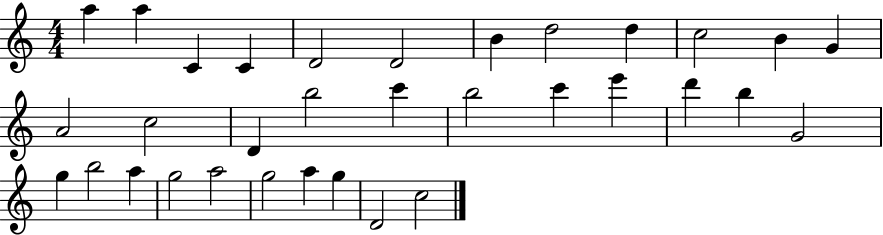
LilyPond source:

{
  \clef treble
  \numericTimeSignature
  \time 4/4
  \key c \major
  a''4 a''4 c'4 c'4 | d'2 d'2 | b'4 d''2 d''4 | c''2 b'4 g'4 | \break a'2 c''2 | d'4 b''2 c'''4 | b''2 c'''4 e'''4 | d'''4 b''4 g'2 | \break g''4 b''2 a''4 | g''2 a''2 | g''2 a''4 g''4 | d'2 c''2 | \break \bar "|."
}